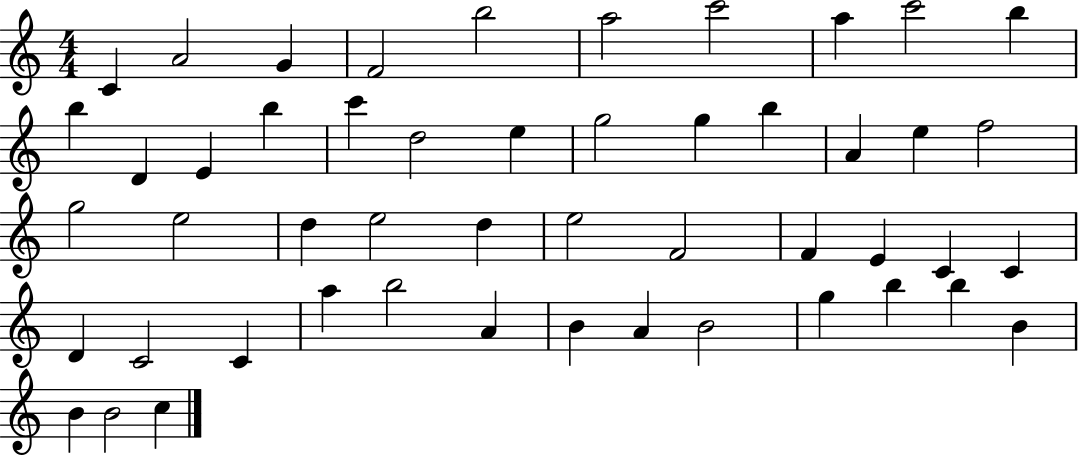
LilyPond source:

{
  \clef treble
  \numericTimeSignature
  \time 4/4
  \key c \major
  c'4 a'2 g'4 | f'2 b''2 | a''2 c'''2 | a''4 c'''2 b''4 | \break b''4 d'4 e'4 b''4 | c'''4 d''2 e''4 | g''2 g''4 b''4 | a'4 e''4 f''2 | \break g''2 e''2 | d''4 e''2 d''4 | e''2 f'2 | f'4 e'4 c'4 c'4 | \break d'4 c'2 c'4 | a''4 b''2 a'4 | b'4 a'4 b'2 | g''4 b''4 b''4 b'4 | \break b'4 b'2 c''4 | \bar "|."
}